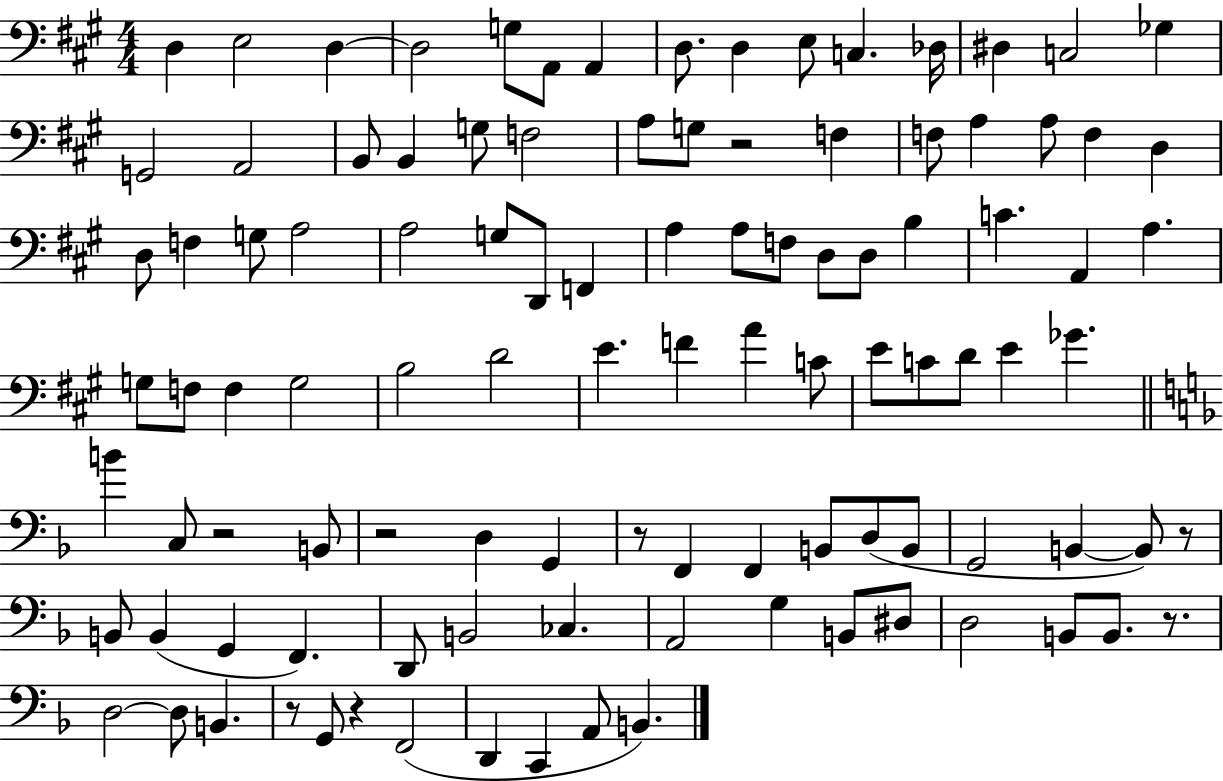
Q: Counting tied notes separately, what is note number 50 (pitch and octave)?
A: G3